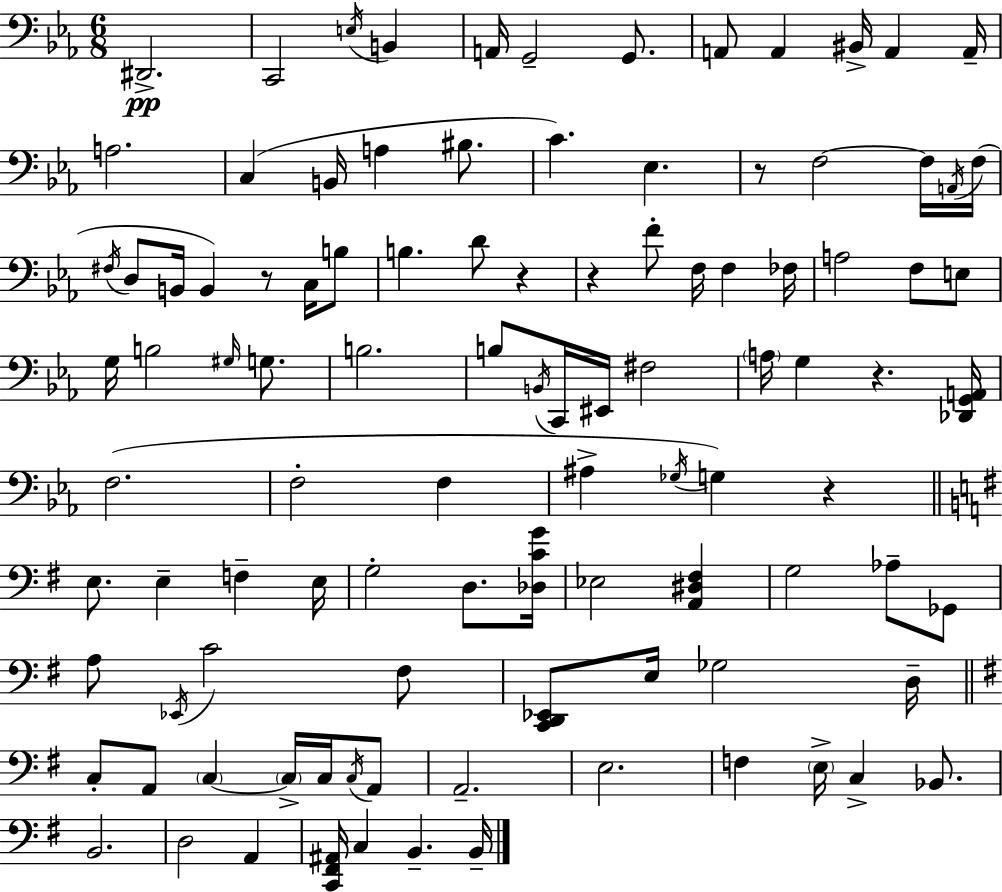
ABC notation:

X:1
T:
M:6/8
L:1/8
K:Eb clef=bass
!pp!!accent!^D,,6 | C,,4 {/=E,/2} =B,,2 | =A,,/2 !tenuto!G,,4 G,,3/2 | =A,, =A,,2 !accent!^B,,/2 =A,,2 !tenuto!=A,,/2 |
=A,6 | (C,2 =B,,/2 =A,2 ^B,3/2 | C3) E,3 | z F,4- F,/2 {/=A,,/2} (F,/2 |
{/^F,/2} D, =B,,/2 =B,,2) z C,/2 =B, | =B,3 D z2 | z2 .F F,/2 F,2 _F,/2 | =A,4 F, =E, |
G,/2 =B,4 {^G,/2} =G,3/2 | =B,6 | =B, {/=B,,/2} C,,/2 ^E,,/2 ^F,4 | =A,/2 G,2 z3 [_D,,G,,=A,,]/2 |
(F,6 | .F,4 F,2 | !accent!^A,2 {/_G,/2} =G,2) z2 ||
K:Em clef=bass
E,3/2 !tenuto!E,2 !tenuto!=F,2 E,/2 | .G,4 D,3/2 [_D,CG]/2 | _E,4 [A,,^D,F,]2 | G,4 !tenuto!_A, _G,, |
A, {/_E,,/2} C4 F, | [C,,D,,_E,,] =E,/2 _G,4 !tenuto!D,/2 ||
K:Em clef=bass
.C, A,, C,2- !accent!C,/2 C,/2 {/C,/2} A,, | !tenuto!A,,6 | E,6 | =F,2 !accent!E,/2 !accent!C,2 _B,,3/2 |
B,,6 | D,4 A,,2 | [C,,F,,^A,,]/2 C,2 !tenuto!B,,3 !tenuto!B,,/2 |]